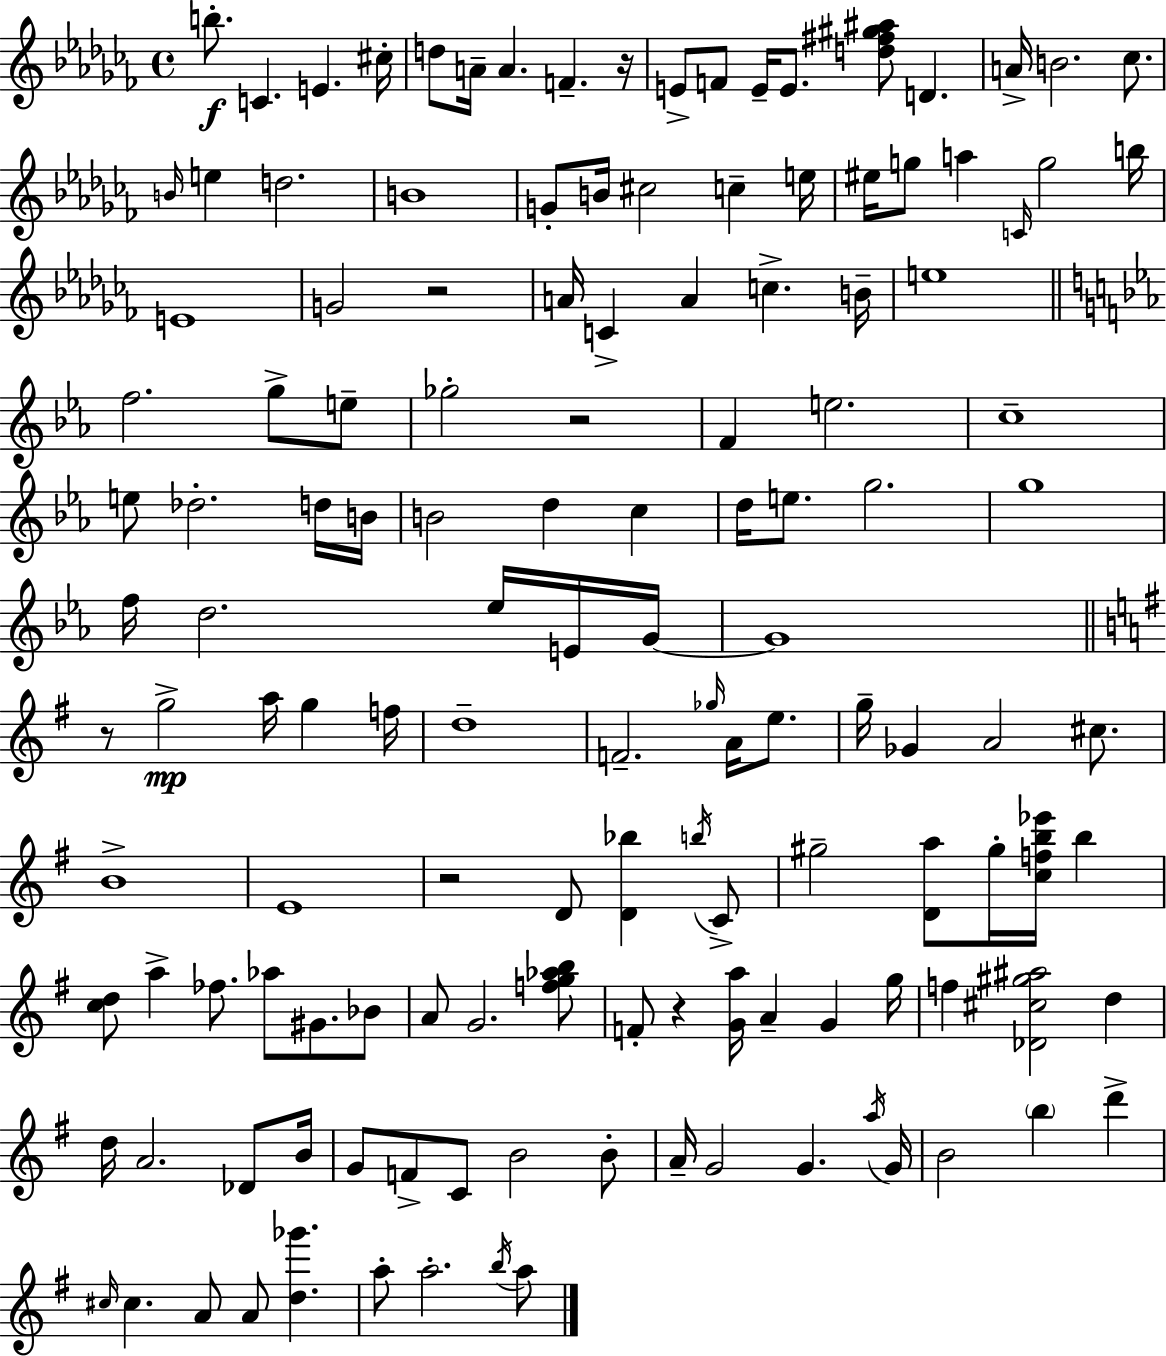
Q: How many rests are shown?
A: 6